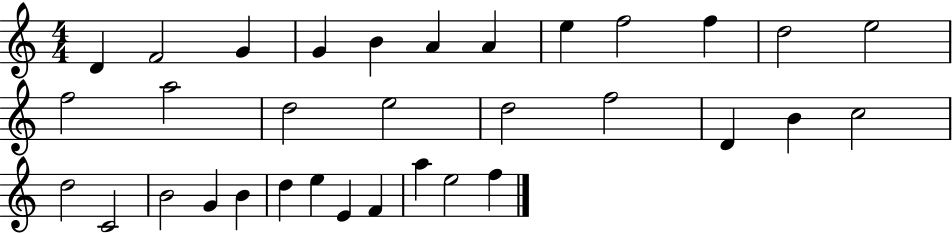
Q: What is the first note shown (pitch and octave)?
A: D4